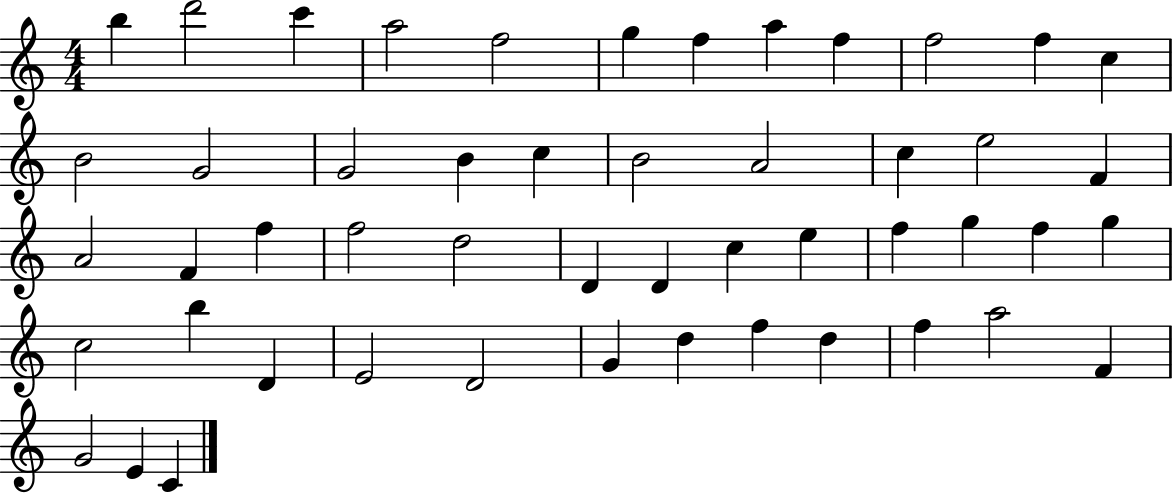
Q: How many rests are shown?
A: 0